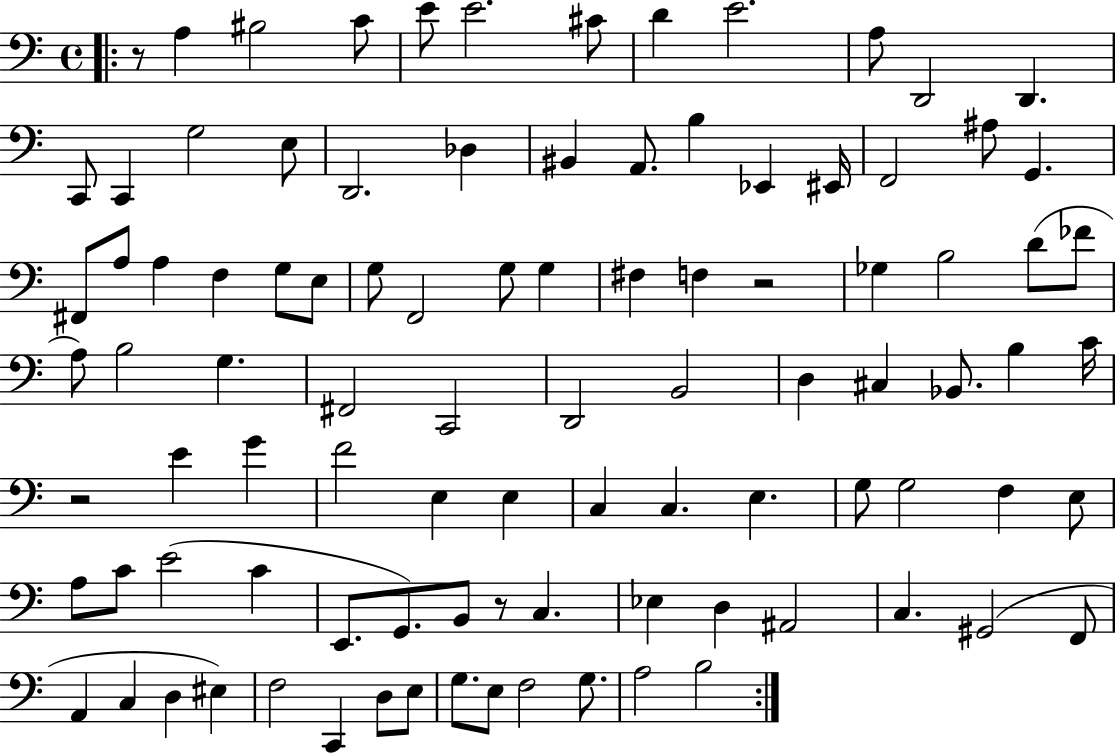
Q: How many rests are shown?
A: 4